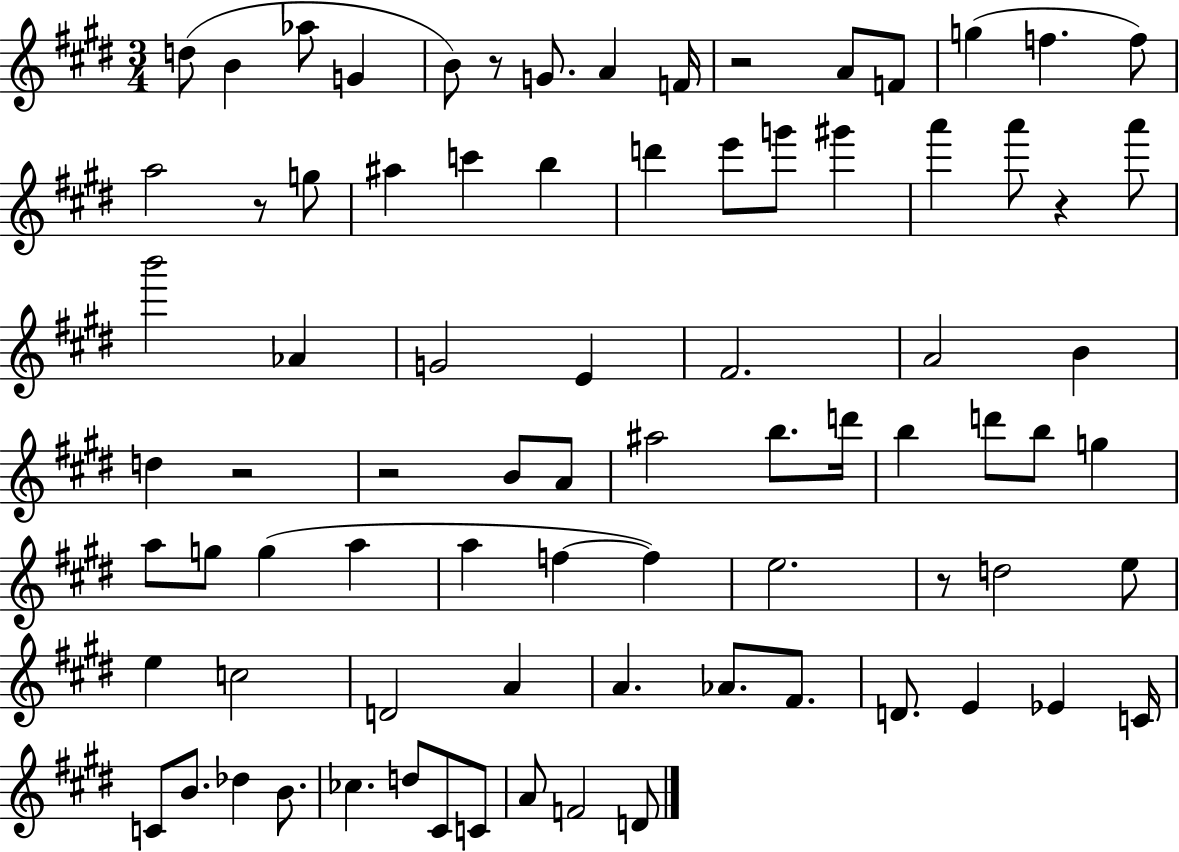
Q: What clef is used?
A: treble